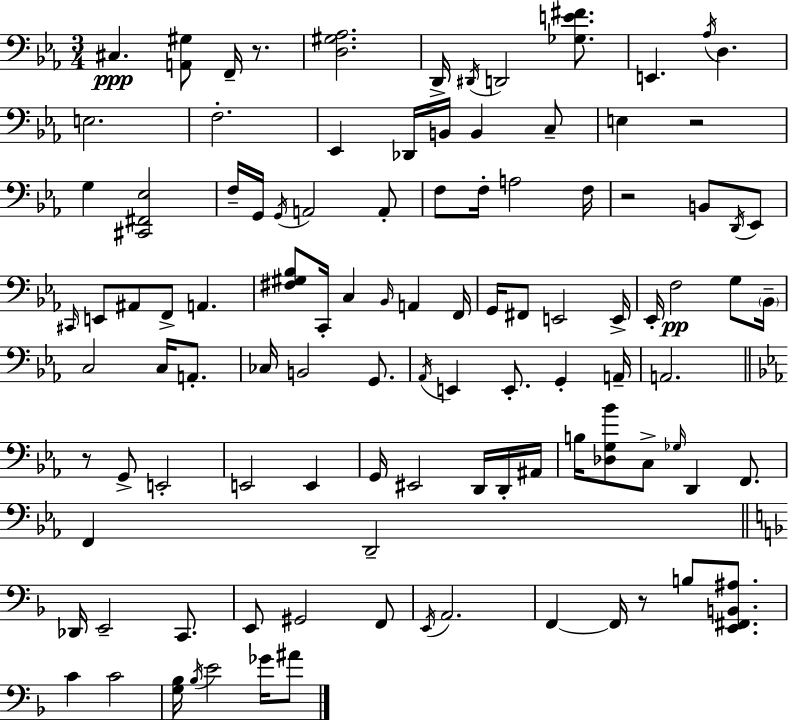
C#3/q. [A2,G#3]/e F2/s R/e. [D3,G#3,Ab3]/h. D2/s {D#2/s} D2/h [Gb3,E4,F#4]/e. E2/q. {Ab3/s} D3/q. E3/h. F3/h. Eb2/q Db2/s B2/s B2/q C3/e E3/q R/h G3/q [C#2,F#2,Eb3]/h F3/s G2/s {G2/s} A2/h A2/e F3/e F3/s A3/h F3/s R/h B2/e {D2/s} Eb2/e {C#2/s} E2/e A#2/e F2/e A2/q. [F#3,G#3,Bb3]/e C2/s C3/q {Bb2/s} A2/q F2/s G2/s F#2/e E2/h E2/s Eb2/s F3/h G3/e Bb2/s C3/h C3/s A2/e. Cb3/s B2/h G2/e. {Ab2/s} E2/q E2/e. G2/q A2/s A2/h. R/e G2/e E2/h E2/h E2/q G2/s E#2/h D2/s D2/s A#2/s B3/s [Db3,G3,Bb4]/e C3/e {Gb3/s} D2/q F2/e. F2/q D2/h Db2/s E2/h C2/e. E2/e G#2/h F2/e {E2/s} A2/h. F2/q F2/s R/e B3/e [E2,F#2,B2,A#3]/e. C4/q C4/h [G3,Bb3]/s {Bb3/s} E4/h Gb4/s A#4/e